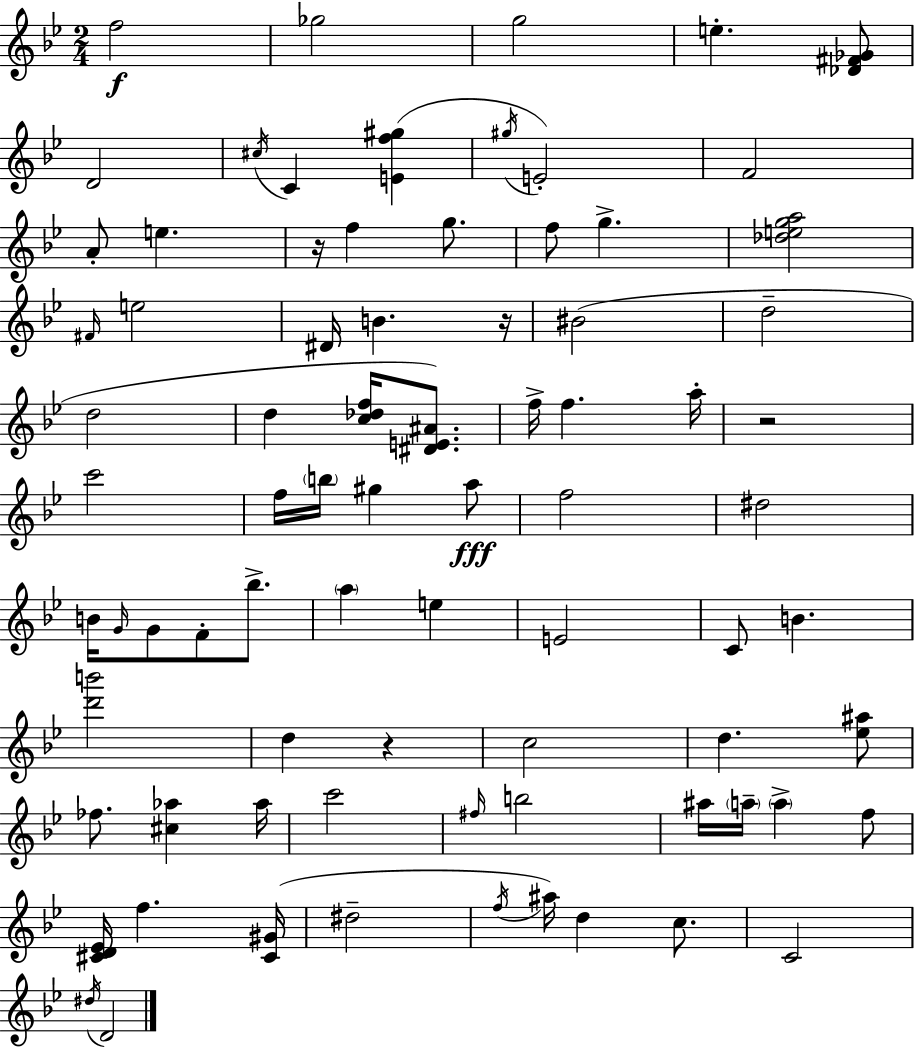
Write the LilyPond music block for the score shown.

{
  \clef treble
  \numericTimeSignature
  \time 2/4
  \key g \minor
  f''2\f | ges''2 | g''2 | e''4.-. <des' fis' ges'>8 | \break d'2 | \acciaccatura { cis''16 } c'4 <e' f'' gis''>4( | \acciaccatura { gis''16 } e'2-.) | f'2 | \break a'8-. e''4. | r16 f''4 g''8. | f''8 g''4.-> | <des'' e'' g'' a''>2 | \break \grace { fis'16 } e''2 | dis'16 b'4. r16 | bis'2( | d''2-- | \break d''2 | d''4 <c'' des'' f''>16 <dis' e' ais'>8.) | f''16-> f''4. a''16-. | r2 | \break c'''2 | f''16 \parenthesize b''16 gis''4 a''8\fff | f''2 | dis''2 | \break b'16 \grace { g'16 } g'8 f'8-. bes''8.-> | \parenthesize a''4 e''4 | e'2 | c'8 b'4. | \break <d''' b'''>2 | d''4 r4 | c''2 | d''4. <ees'' ais''>8 | \break fes''8. <cis'' aes''>4 aes''16 | c'''2 | \grace { fis''16 } b''2 | ais''16 \parenthesize a''16-- \parenthesize a''4-> f''8 | \break <cis' d' ees'>16 f''4. <cis' gis'>16( | dis''2-- | \acciaccatura { f''16 }) ais''16 d''4 c''8. | c'2 | \break \acciaccatura { dis''16 } d'2 | \bar "|."
}